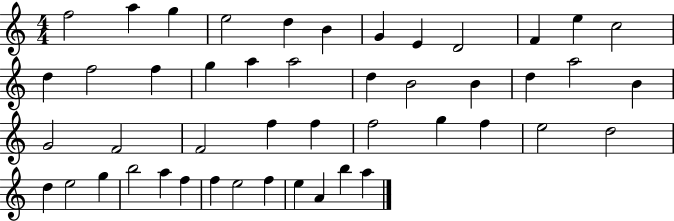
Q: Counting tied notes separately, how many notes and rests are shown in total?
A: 47